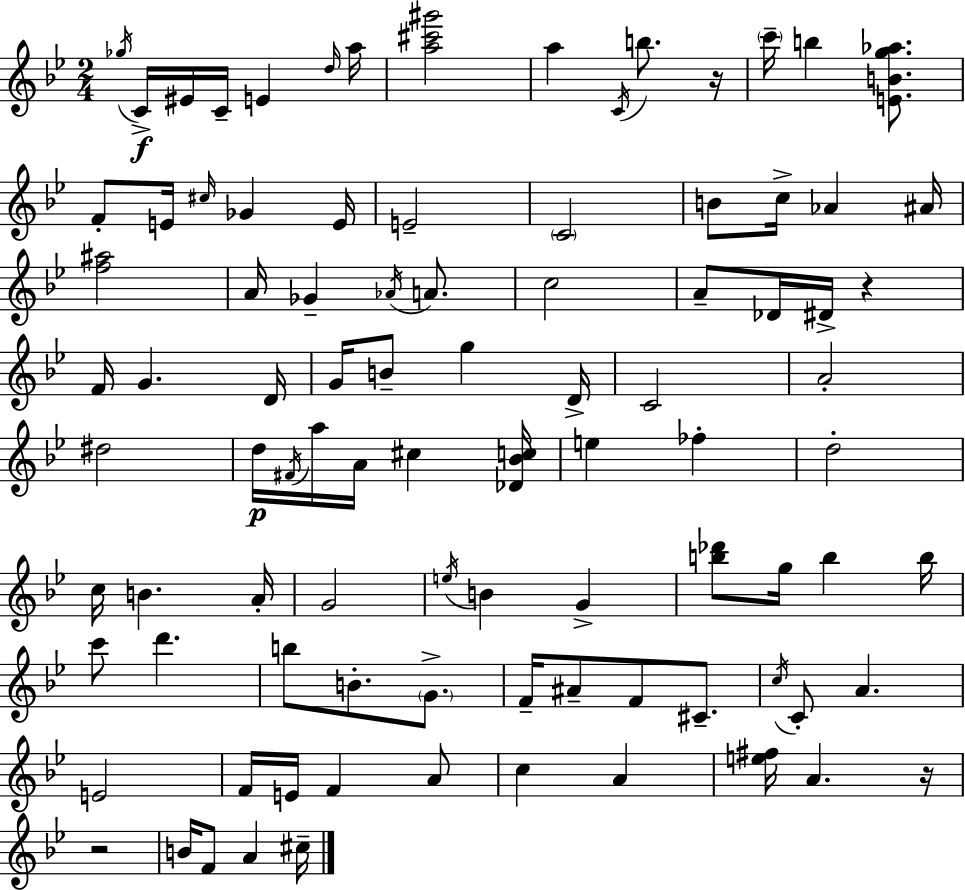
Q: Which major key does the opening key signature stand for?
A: Bb major